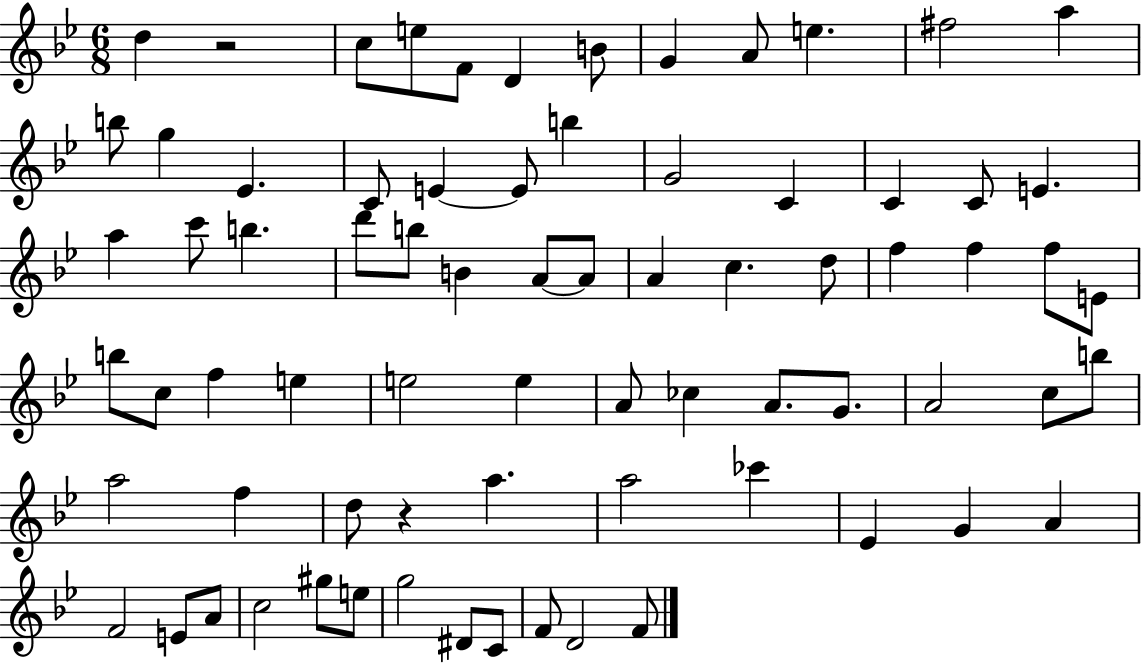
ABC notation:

X:1
T:
M:6/8
L:1/8
K:Bb
d2 z4 | c =e F D2 =B | G2 A =e3 | ^f4 a2 |
=b g2 E3 | C =E2- =E =b2 | G4 C2 | C2 C =E3 |
a2 c' =b3 | d' =b =B2 A- A | A2 c3 d | f2 f2 f =E |
=b c f2 =e2 | =e4 =e2 | A _c2 A3/2 G3/2 | A4 c =b |
a4 f2 | d z2 a3 | a4 _c'2 | E2 G2 A2 |
F4 =E A | c4 ^g =e | g4 ^D C | F D4 F |]